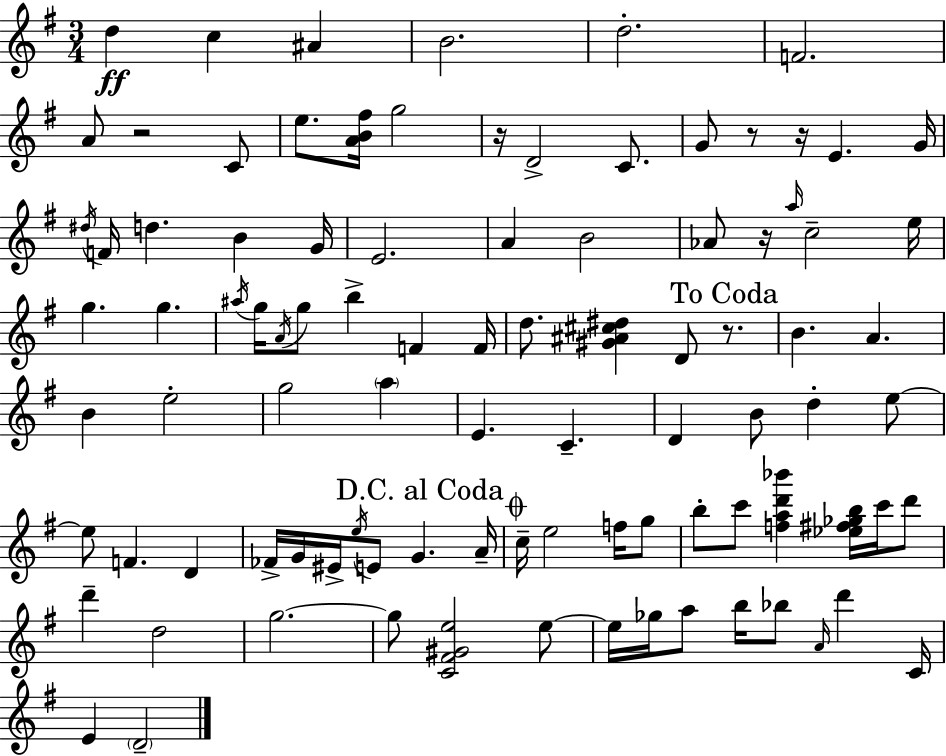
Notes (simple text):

D5/q C5/q A#4/q B4/h. D5/h. F4/h. A4/e R/h C4/e E5/e. [A4,B4,F#5]/s G5/h R/s D4/h C4/e. G4/e R/e R/s E4/q. G4/s {D#5/s} F4/s D5/q. B4/q G4/s E4/h. A4/q B4/h Ab4/e R/s {A5/s} C5/h E5/s G5/q. G5/q. {A#5/s} G5/s {A4/s} G5/e B5/q F4/q F4/s D5/e. [G#4,A#4,C#5,D#5]/q D4/e R/e. B4/q. A4/q. B4/q E5/h G5/h A5/q E4/q. C4/q. D4/q B4/e D5/q E5/e E5/e F4/q. D4/q Fb4/s G4/s E#4/s {E5/s} E4/e G4/q. A4/s C5/s E5/h F5/s G5/e B5/e C6/e [F5,A5,D6,Bb6]/q [Eb5,F#5,Gb5,B5]/s C6/s D6/e D6/q D5/h G5/h. G5/e [C4,F#4,G#4,E5]/h E5/e E5/s Gb5/s A5/e B5/s Bb5/e {A4/s} D6/q C4/s E4/q D4/h